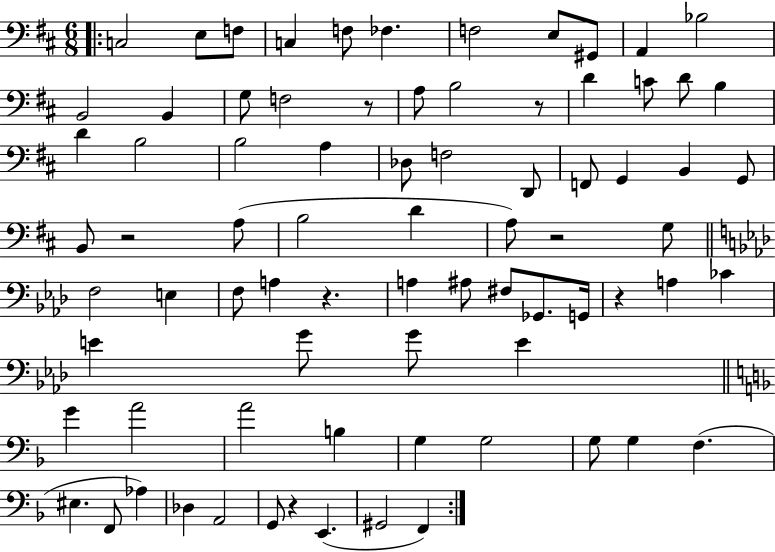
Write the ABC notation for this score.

X:1
T:
M:6/8
L:1/8
K:D clef=bass
|: =C,4 E, =F, | =C,2 =F, _F,3 | =F,4 E, ^G,, | A,,2 _B,4 |
B,,4 B,,2 | G, =F,4 z | A, B,4 z | D2 =C D B,2 |
D2 B,4 | B,4 A,2 | _D, =F,4 =D,, | =F,, G,,2 B,,2 G,, |
B,, z4 (A, | B,4 D2 | A,) z4 G, ||
K:Ab clef=bass
F,4 =E,2 | F, =A,2 z3 | =A,2 ^A, ^F, _G,,3/2 =G,,/2 | z2 =A,2 _C2 |
=E2 G G =E2 ||
K:F clef=bass
G2 A4 | A4 =B,2 | G,2 G,4 | G, G,2 (F,3 |
^E,3 F,, _A,2) | _D,2 A,,4 | G,, z2 (E,,3 | ^G,,4 F,,2) :|